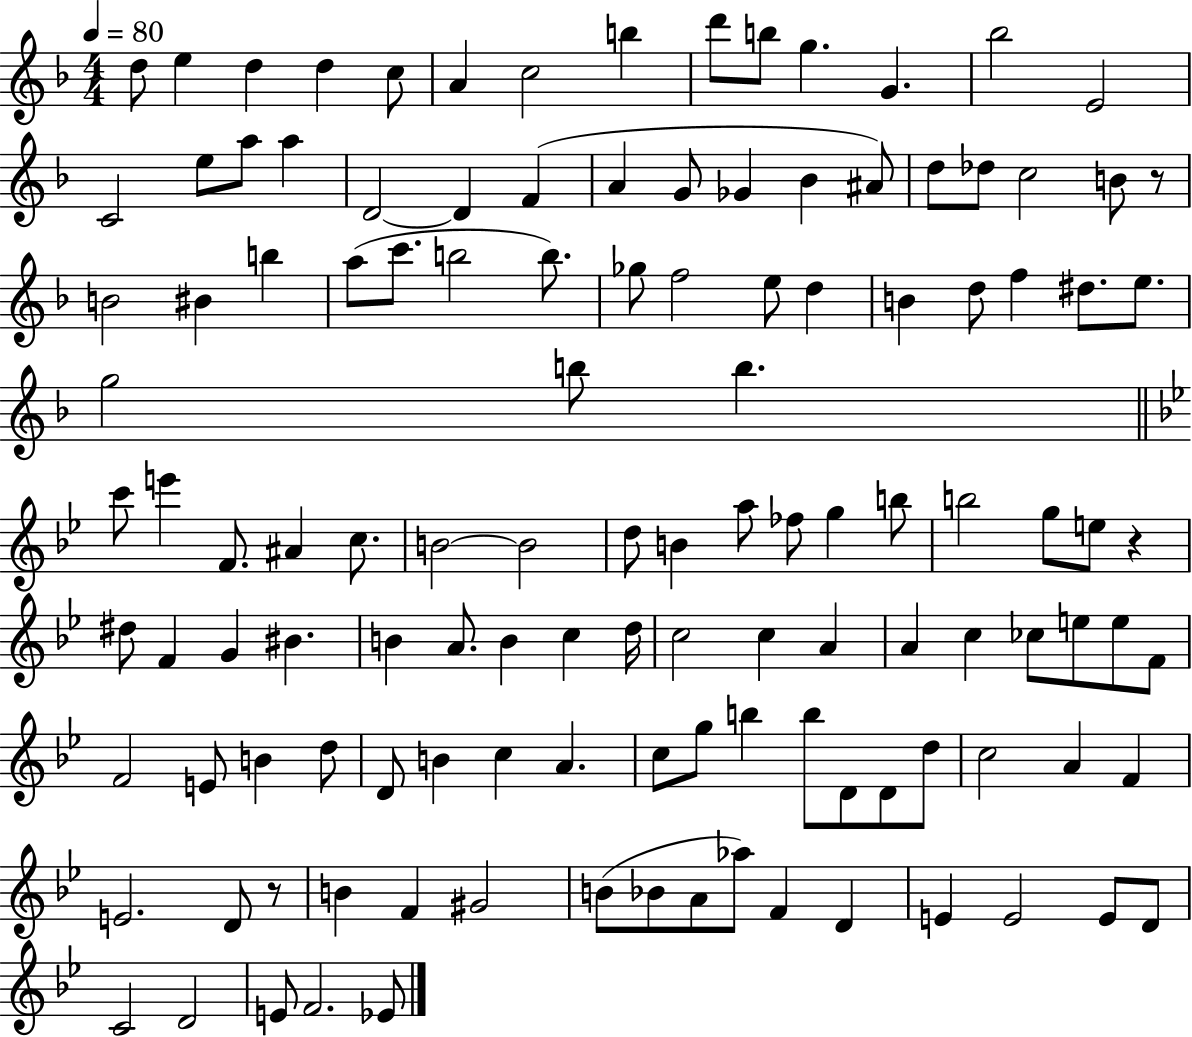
D5/e E5/q D5/q D5/q C5/e A4/q C5/h B5/q D6/e B5/e G5/q. G4/q. Bb5/h E4/h C4/h E5/e A5/e A5/q D4/h D4/q F4/q A4/q G4/e Gb4/q Bb4/q A#4/e D5/e Db5/e C5/h B4/e R/e B4/h B#4/q B5/q A5/e C6/e. B5/h B5/e. Gb5/e F5/h E5/e D5/q B4/q D5/e F5/q D#5/e. E5/e. G5/h B5/e B5/q. C6/e E6/q F4/e. A#4/q C5/e. B4/h B4/h D5/e B4/q A5/e Fb5/e G5/q B5/e B5/h G5/e E5/e R/q D#5/e F4/q G4/q B#4/q. B4/q A4/e. B4/q C5/q D5/s C5/h C5/q A4/q A4/q C5/q Cb5/e E5/e E5/e F4/e F4/h E4/e B4/q D5/e D4/e B4/q C5/q A4/q. C5/e G5/e B5/q B5/e D4/e D4/e D5/e C5/h A4/q F4/q E4/h. D4/e R/e B4/q F4/q G#4/h B4/e Bb4/e A4/e Ab5/e F4/q D4/q E4/q E4/h E4/e D4/e C4/h D4/h E4/e F4/h. Eb4/e